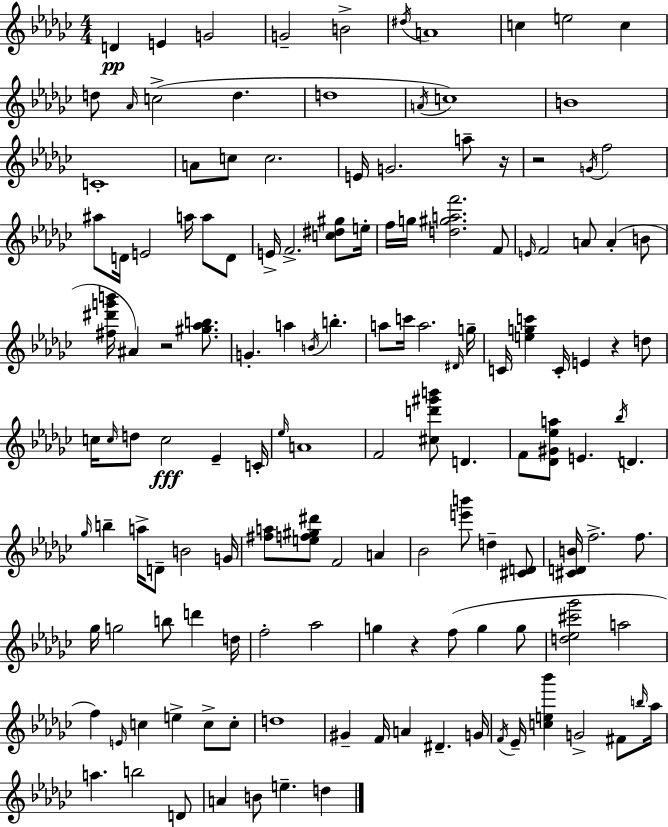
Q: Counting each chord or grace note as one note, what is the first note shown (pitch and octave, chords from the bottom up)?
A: D4